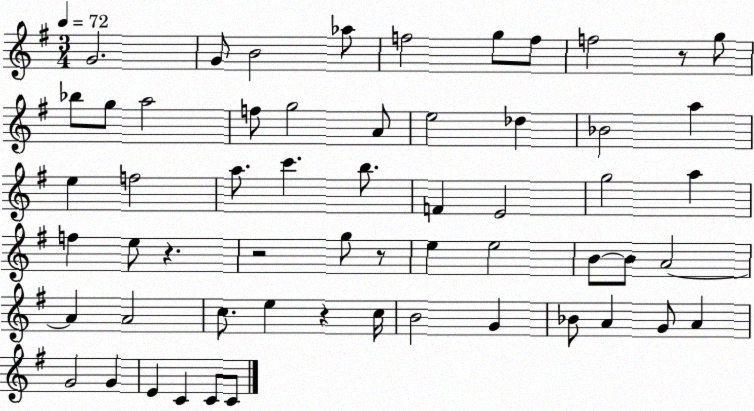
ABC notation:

X:1
T:
M:3/4
L:1/8
Q:1/4=72
K:G
G6 | G B4 _a | =f4 g =f | =f4 z g |
_b g a4 | =f g4 A | e4 _d2 | _B4 a2 |
e2 =f4 | a3/2 c'3 b3/2 | =F2 E4 | g4 a2 |
=f2 e z3 | z4 g z | e2 e4 | B- B A4- |
A2 A4 | c3/2 e2 z2 c/2 | B4 G2 | _B A2 G A2 |
G4 G2 | E2 C2 C C |]